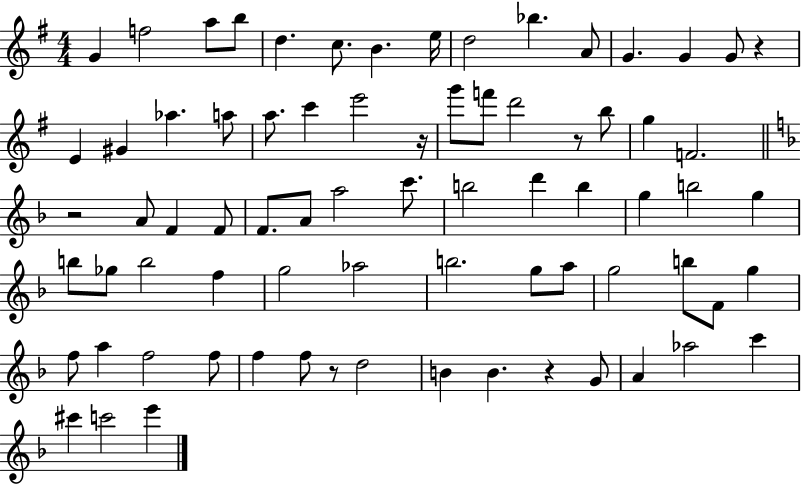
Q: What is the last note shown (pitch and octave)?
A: E6